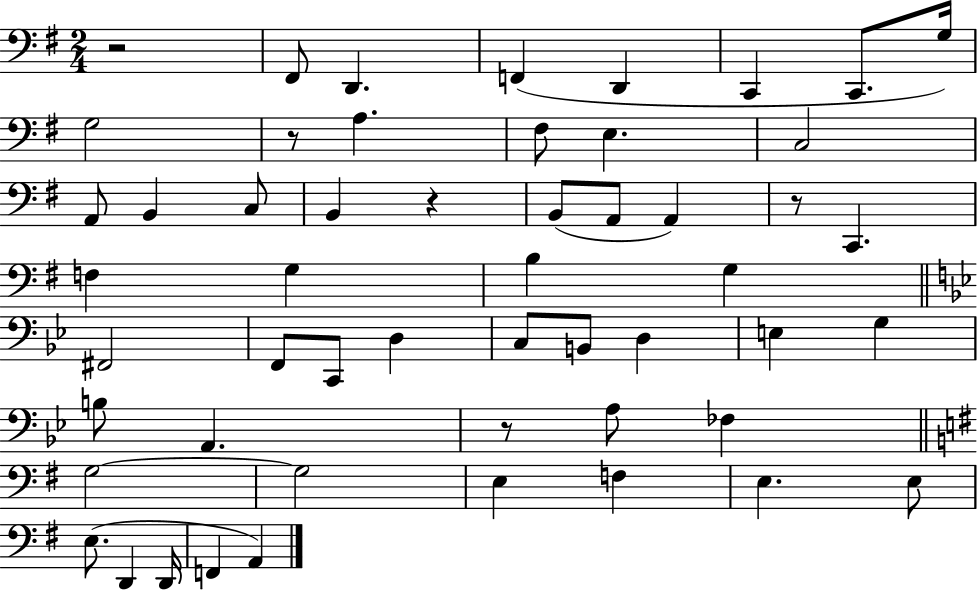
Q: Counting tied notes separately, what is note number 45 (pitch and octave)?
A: D2